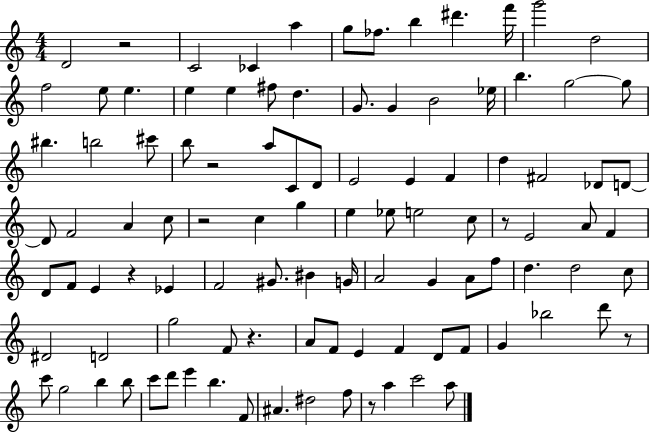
{
  \clef treble
  \numericTimeSignature
  \time 4/4
  \key c \major
  d'2 r2 | c'2 ces'4 a''4 | g''8 fes''8. b''4 dis'''4. f'''16 | g'''2 d''2 | \break f''2 e''8 e''4. | e''4 e''4 fis''8 d''4. | g'8. g'4 b'2 ees''16 | b''4. g''2~ g''8 | \break bis''4. b''2 cis'''8 | b''8 r2 a''8 c'8 d'8 | e'2 e'4 f'4 | d''4 fis'2 des'8 d'8~ | \break d'8 f'2 a'4 c''8 | r2 c''4 g''4 | e''4 ees''8 e''2 c''8 | r8 e'2 a'8 f'4 | \break d'8 f'8 e'4 r4 ees'4 | f'2 gis'8. bis'4 g'16 | a'2 g'4 a'8 f''8 | d''4. d''2 c''8 | \break dis'2 d'2 | g''2 f'8 r4. | a'8 f'8 e'4 f'4 d'8 f'8 | g'4 bes''2 d'''8 r8 | \break c'''8 g''2 b''4 b''8 | c'''8 d'''8 e'''4 b''4. f'8 | ais'4. dis''2 f''8 | r8 a''4 c'''2 a''8 | \break \bar "|."
}